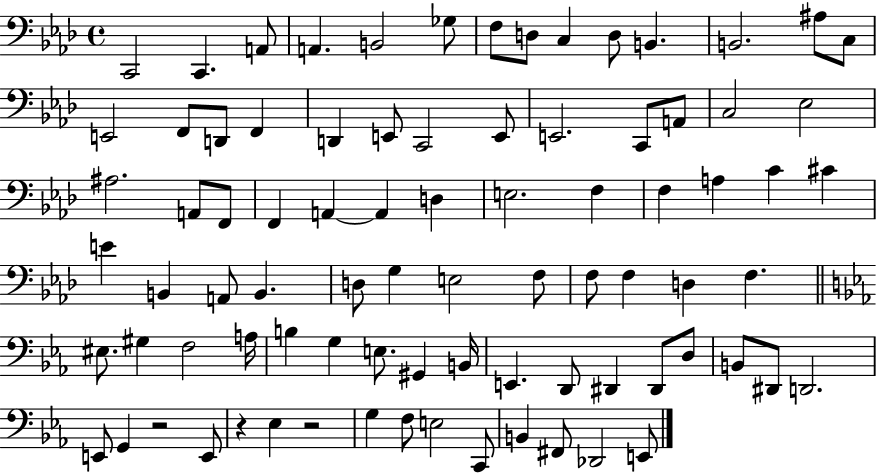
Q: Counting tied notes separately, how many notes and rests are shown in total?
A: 84